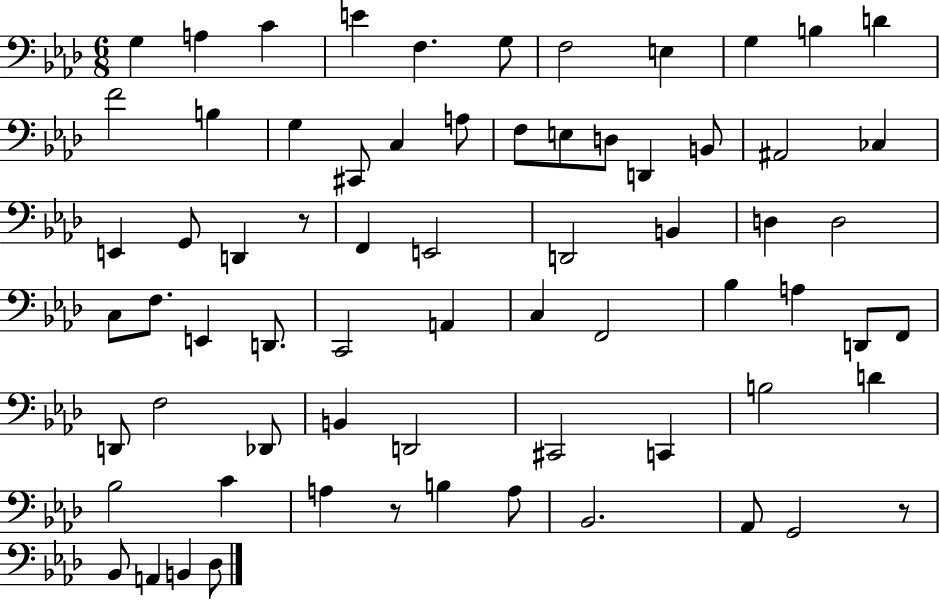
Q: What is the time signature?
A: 6/8